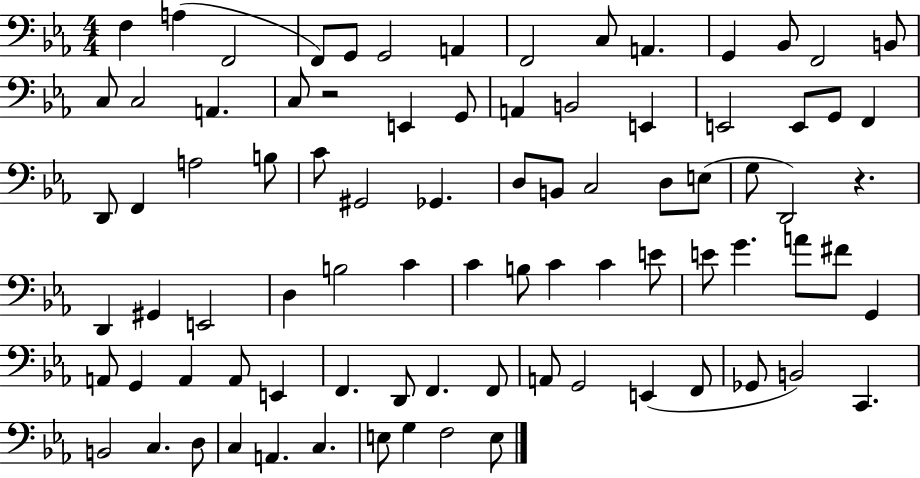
{
  \clef bass
  \numericTimeSignature
  \time 4/4
  \key ees \major
  f4 a4( f,2 | f,8) g,8 g,2 a,4 | f,2 c8 a,4. | g,4 bes,8 f,2 b,8 | \break c8 c2 a,4. | c8 r2 e,4 g,8 | a,4 b,2 e,4 | e,2 e,8 g,8 f,4 | \break d,8 f,4 a2 b8 | c'8 gis,2 ges,4. | d8 b,8 c2 d8 e8( | g8 d,2) r4. | \break d,4 gis,4 e,2 | d4 b2 c'4 | c'4 b8 c'4 c'4 e'8 | e'8 g'4. a'8 fis'8 g,4 | \break a,8 g,4 a,4 a,8 e,4 | f,4. d,8 f,4. f,8 | a,8 g,2 e,4( f,8 | ges,8 b,2) c,4. | \break b,2 c4. d8 | c4 a,4. c4. | e8 g4 f2 e8 | \bar "|."
}